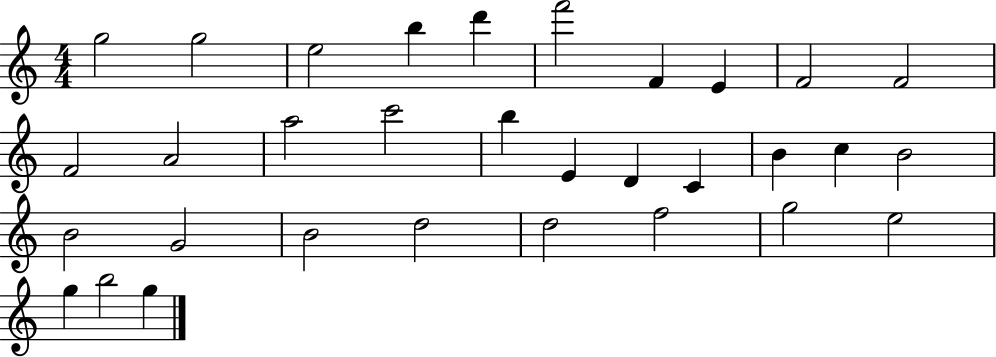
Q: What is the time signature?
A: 4/4